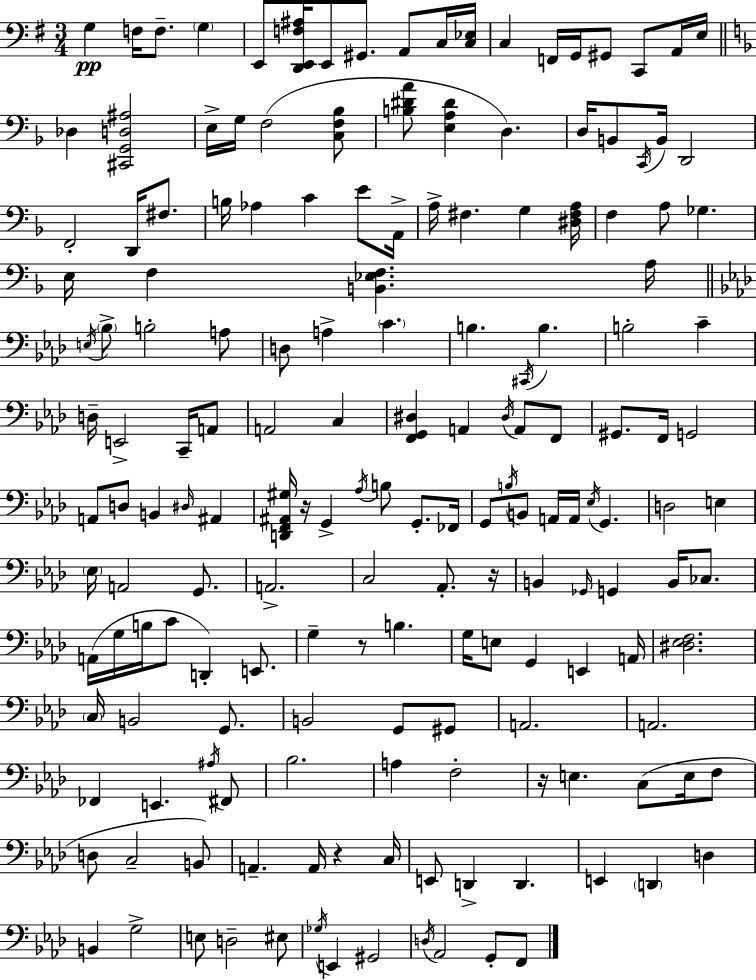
X:1
T:
M:3/4
L:1/8
K:G clef=bass
!pp!G,2 =F,/2 !tenuto!=F,3/2 G,2 | E,, [D,,E,,=F,^A,]/2 E,, ^G,,3/2 =A,, C,/2 [C,_E,]/2 | C,2 =F,,/2 G,,/2 ^G,, C,, A,,/2 E,/2 ||
K:Dm clef=bass
_D,2 [^C,,G,,=D,^A,]4 | !accent!E,/2 G,/2 (F,4 [C,F,B,] | [=B,^DA] [E,A,^D]2 =D,3) | D,/2 =B,, {/C,,/2} =B,,/2 D,,4 |
.F,,4 D,,/2 ^F,3/2 | =B,/2 _A,2 C2 E !accent!=A,,/2 | !accent!A,/2 ^F,3 G,2 [^D,^F,A,]/2 | F,2 A, _G,3 |
E,/2 F,2 [=B,,_E,F,]3 A,/2 ||
K:Ab clef=bass
{/=E,/2} !accent!B, .=B,4 =A, | =D, !accent!=A,2 C3 | =B,3 {/^C,,/2} =B,3 | .=B,4 !tenuto!C2 |
!tenuto!=D,/2 !accent!=E,,4 !tenuto!C,,/2 =A,, | =A,,4 C,2 | [F,,G,,^D,]2 =A,,2 {/^D,/2} =A,, F,, | ^G,,3/2 F,,/2 =G,,4 |
=A,, =D, =B,,2 {^D,/2} ^A,,2 | [=D,,F,,^A,,^G,]/2 z/2 !accent!=G,,2 {/_A,/2} =B, .=G,,3/2 _F,,/2 | G,, {/=B,/2} =B,, =A,,/2 =A,,/2 {/E,/2} G,,3 | =D,4 =E,2 |
E,/2 =A,,4 G,,3/2 | !accent!=A,,6 | C,4 .A,,3/2 z/2 | =B,,2 {_G,,/2} =G,,2 =B,,/2 _C,3/2 |
(=A,,/2 G,/2 =B,/2 C .=D,,2) =E,,3/2 | !tenuto!G,2 z =B,3 | G,/2 =E, G,,2 =E,,2 =A,,/2 | [^D,E,F,]6 |
C,/2 =B,,4 G,,3/2 | =B,,4 G,, ^G,, | =A,,6 | =A,,6 |
_F,,2 =E,,3 {/^A,/2} ^F,, | B,6 | =A,2 .F,4 | z/2 =E,3 (C, =E,/2 F, |
=D, !tenuto!C,4 =B,,) | !tenuto!=A,,3 =A,,/2 z2 C,/2 | =E,, !accent!=D,,2 =D,,3 | =E,,2 =D,,2 =D,2 |
=B,,2 !accent!G,4 | =E, !tenuto!=D,4 ^E, | {/_G,/2} =E,,2 ^G,,4 | {/=D,/2} A,,4 .G,, F,, |]